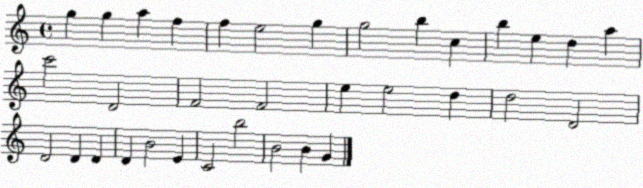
X:1
T:
M:C
L:1/8
K:C
g2 g2 a2 f2 | f2 e4 g2 | g4 b2 c2 | b2 e2 d2 a2 |
c'4 D4 | F4 F4 | e2 e4 d2 | d4 D4 |
D4 D2 D2 | D2 B4 E2 | C4 b4 | B4 B2 G2 |]